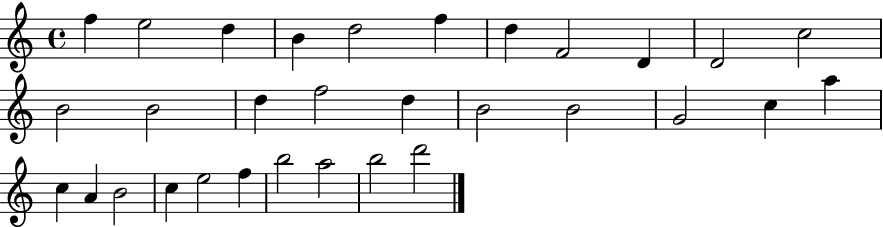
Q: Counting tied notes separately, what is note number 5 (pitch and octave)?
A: D5